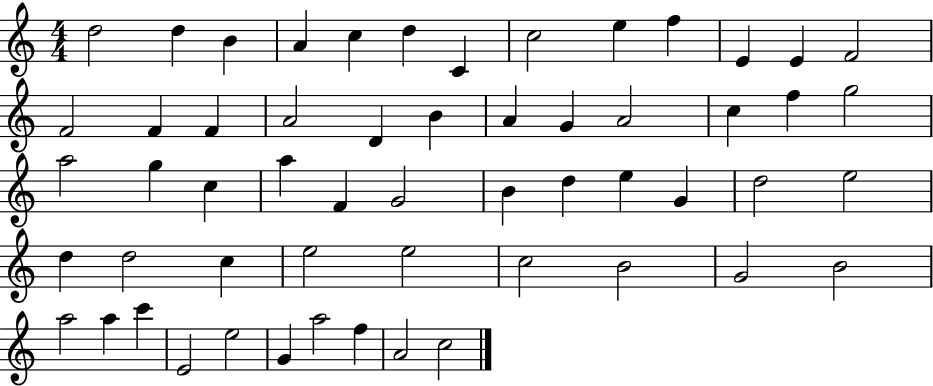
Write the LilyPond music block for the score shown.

{
  \clef treble
  \numericTimeSignature
  \time 4/4
  \key c \major
  d''2 d''4 b'4 | a'4 c''4 d''4 c'4 | c''2 e''4 f''4 | e'4 e'4 f'2 | \break f'2 f'4 f'4 | a'2 d'4 b'4 | a'4 g'4 a'2 | c''4 f''4 g''2 | \break a''2 g''4 c''4 | a''4 f'4 g'2 | b'4 d''4 e''4 g'4 | d''2 e''2 | \break d''4 d''2 c''4 | e''2 e''2 | c''2 b'2 | g'2 b'2 | \break a''2 a''4 c'''4 | e'2 e''2 | g'4 a''2 f''4 | a'2 c''2 | \break \bar "|."
}